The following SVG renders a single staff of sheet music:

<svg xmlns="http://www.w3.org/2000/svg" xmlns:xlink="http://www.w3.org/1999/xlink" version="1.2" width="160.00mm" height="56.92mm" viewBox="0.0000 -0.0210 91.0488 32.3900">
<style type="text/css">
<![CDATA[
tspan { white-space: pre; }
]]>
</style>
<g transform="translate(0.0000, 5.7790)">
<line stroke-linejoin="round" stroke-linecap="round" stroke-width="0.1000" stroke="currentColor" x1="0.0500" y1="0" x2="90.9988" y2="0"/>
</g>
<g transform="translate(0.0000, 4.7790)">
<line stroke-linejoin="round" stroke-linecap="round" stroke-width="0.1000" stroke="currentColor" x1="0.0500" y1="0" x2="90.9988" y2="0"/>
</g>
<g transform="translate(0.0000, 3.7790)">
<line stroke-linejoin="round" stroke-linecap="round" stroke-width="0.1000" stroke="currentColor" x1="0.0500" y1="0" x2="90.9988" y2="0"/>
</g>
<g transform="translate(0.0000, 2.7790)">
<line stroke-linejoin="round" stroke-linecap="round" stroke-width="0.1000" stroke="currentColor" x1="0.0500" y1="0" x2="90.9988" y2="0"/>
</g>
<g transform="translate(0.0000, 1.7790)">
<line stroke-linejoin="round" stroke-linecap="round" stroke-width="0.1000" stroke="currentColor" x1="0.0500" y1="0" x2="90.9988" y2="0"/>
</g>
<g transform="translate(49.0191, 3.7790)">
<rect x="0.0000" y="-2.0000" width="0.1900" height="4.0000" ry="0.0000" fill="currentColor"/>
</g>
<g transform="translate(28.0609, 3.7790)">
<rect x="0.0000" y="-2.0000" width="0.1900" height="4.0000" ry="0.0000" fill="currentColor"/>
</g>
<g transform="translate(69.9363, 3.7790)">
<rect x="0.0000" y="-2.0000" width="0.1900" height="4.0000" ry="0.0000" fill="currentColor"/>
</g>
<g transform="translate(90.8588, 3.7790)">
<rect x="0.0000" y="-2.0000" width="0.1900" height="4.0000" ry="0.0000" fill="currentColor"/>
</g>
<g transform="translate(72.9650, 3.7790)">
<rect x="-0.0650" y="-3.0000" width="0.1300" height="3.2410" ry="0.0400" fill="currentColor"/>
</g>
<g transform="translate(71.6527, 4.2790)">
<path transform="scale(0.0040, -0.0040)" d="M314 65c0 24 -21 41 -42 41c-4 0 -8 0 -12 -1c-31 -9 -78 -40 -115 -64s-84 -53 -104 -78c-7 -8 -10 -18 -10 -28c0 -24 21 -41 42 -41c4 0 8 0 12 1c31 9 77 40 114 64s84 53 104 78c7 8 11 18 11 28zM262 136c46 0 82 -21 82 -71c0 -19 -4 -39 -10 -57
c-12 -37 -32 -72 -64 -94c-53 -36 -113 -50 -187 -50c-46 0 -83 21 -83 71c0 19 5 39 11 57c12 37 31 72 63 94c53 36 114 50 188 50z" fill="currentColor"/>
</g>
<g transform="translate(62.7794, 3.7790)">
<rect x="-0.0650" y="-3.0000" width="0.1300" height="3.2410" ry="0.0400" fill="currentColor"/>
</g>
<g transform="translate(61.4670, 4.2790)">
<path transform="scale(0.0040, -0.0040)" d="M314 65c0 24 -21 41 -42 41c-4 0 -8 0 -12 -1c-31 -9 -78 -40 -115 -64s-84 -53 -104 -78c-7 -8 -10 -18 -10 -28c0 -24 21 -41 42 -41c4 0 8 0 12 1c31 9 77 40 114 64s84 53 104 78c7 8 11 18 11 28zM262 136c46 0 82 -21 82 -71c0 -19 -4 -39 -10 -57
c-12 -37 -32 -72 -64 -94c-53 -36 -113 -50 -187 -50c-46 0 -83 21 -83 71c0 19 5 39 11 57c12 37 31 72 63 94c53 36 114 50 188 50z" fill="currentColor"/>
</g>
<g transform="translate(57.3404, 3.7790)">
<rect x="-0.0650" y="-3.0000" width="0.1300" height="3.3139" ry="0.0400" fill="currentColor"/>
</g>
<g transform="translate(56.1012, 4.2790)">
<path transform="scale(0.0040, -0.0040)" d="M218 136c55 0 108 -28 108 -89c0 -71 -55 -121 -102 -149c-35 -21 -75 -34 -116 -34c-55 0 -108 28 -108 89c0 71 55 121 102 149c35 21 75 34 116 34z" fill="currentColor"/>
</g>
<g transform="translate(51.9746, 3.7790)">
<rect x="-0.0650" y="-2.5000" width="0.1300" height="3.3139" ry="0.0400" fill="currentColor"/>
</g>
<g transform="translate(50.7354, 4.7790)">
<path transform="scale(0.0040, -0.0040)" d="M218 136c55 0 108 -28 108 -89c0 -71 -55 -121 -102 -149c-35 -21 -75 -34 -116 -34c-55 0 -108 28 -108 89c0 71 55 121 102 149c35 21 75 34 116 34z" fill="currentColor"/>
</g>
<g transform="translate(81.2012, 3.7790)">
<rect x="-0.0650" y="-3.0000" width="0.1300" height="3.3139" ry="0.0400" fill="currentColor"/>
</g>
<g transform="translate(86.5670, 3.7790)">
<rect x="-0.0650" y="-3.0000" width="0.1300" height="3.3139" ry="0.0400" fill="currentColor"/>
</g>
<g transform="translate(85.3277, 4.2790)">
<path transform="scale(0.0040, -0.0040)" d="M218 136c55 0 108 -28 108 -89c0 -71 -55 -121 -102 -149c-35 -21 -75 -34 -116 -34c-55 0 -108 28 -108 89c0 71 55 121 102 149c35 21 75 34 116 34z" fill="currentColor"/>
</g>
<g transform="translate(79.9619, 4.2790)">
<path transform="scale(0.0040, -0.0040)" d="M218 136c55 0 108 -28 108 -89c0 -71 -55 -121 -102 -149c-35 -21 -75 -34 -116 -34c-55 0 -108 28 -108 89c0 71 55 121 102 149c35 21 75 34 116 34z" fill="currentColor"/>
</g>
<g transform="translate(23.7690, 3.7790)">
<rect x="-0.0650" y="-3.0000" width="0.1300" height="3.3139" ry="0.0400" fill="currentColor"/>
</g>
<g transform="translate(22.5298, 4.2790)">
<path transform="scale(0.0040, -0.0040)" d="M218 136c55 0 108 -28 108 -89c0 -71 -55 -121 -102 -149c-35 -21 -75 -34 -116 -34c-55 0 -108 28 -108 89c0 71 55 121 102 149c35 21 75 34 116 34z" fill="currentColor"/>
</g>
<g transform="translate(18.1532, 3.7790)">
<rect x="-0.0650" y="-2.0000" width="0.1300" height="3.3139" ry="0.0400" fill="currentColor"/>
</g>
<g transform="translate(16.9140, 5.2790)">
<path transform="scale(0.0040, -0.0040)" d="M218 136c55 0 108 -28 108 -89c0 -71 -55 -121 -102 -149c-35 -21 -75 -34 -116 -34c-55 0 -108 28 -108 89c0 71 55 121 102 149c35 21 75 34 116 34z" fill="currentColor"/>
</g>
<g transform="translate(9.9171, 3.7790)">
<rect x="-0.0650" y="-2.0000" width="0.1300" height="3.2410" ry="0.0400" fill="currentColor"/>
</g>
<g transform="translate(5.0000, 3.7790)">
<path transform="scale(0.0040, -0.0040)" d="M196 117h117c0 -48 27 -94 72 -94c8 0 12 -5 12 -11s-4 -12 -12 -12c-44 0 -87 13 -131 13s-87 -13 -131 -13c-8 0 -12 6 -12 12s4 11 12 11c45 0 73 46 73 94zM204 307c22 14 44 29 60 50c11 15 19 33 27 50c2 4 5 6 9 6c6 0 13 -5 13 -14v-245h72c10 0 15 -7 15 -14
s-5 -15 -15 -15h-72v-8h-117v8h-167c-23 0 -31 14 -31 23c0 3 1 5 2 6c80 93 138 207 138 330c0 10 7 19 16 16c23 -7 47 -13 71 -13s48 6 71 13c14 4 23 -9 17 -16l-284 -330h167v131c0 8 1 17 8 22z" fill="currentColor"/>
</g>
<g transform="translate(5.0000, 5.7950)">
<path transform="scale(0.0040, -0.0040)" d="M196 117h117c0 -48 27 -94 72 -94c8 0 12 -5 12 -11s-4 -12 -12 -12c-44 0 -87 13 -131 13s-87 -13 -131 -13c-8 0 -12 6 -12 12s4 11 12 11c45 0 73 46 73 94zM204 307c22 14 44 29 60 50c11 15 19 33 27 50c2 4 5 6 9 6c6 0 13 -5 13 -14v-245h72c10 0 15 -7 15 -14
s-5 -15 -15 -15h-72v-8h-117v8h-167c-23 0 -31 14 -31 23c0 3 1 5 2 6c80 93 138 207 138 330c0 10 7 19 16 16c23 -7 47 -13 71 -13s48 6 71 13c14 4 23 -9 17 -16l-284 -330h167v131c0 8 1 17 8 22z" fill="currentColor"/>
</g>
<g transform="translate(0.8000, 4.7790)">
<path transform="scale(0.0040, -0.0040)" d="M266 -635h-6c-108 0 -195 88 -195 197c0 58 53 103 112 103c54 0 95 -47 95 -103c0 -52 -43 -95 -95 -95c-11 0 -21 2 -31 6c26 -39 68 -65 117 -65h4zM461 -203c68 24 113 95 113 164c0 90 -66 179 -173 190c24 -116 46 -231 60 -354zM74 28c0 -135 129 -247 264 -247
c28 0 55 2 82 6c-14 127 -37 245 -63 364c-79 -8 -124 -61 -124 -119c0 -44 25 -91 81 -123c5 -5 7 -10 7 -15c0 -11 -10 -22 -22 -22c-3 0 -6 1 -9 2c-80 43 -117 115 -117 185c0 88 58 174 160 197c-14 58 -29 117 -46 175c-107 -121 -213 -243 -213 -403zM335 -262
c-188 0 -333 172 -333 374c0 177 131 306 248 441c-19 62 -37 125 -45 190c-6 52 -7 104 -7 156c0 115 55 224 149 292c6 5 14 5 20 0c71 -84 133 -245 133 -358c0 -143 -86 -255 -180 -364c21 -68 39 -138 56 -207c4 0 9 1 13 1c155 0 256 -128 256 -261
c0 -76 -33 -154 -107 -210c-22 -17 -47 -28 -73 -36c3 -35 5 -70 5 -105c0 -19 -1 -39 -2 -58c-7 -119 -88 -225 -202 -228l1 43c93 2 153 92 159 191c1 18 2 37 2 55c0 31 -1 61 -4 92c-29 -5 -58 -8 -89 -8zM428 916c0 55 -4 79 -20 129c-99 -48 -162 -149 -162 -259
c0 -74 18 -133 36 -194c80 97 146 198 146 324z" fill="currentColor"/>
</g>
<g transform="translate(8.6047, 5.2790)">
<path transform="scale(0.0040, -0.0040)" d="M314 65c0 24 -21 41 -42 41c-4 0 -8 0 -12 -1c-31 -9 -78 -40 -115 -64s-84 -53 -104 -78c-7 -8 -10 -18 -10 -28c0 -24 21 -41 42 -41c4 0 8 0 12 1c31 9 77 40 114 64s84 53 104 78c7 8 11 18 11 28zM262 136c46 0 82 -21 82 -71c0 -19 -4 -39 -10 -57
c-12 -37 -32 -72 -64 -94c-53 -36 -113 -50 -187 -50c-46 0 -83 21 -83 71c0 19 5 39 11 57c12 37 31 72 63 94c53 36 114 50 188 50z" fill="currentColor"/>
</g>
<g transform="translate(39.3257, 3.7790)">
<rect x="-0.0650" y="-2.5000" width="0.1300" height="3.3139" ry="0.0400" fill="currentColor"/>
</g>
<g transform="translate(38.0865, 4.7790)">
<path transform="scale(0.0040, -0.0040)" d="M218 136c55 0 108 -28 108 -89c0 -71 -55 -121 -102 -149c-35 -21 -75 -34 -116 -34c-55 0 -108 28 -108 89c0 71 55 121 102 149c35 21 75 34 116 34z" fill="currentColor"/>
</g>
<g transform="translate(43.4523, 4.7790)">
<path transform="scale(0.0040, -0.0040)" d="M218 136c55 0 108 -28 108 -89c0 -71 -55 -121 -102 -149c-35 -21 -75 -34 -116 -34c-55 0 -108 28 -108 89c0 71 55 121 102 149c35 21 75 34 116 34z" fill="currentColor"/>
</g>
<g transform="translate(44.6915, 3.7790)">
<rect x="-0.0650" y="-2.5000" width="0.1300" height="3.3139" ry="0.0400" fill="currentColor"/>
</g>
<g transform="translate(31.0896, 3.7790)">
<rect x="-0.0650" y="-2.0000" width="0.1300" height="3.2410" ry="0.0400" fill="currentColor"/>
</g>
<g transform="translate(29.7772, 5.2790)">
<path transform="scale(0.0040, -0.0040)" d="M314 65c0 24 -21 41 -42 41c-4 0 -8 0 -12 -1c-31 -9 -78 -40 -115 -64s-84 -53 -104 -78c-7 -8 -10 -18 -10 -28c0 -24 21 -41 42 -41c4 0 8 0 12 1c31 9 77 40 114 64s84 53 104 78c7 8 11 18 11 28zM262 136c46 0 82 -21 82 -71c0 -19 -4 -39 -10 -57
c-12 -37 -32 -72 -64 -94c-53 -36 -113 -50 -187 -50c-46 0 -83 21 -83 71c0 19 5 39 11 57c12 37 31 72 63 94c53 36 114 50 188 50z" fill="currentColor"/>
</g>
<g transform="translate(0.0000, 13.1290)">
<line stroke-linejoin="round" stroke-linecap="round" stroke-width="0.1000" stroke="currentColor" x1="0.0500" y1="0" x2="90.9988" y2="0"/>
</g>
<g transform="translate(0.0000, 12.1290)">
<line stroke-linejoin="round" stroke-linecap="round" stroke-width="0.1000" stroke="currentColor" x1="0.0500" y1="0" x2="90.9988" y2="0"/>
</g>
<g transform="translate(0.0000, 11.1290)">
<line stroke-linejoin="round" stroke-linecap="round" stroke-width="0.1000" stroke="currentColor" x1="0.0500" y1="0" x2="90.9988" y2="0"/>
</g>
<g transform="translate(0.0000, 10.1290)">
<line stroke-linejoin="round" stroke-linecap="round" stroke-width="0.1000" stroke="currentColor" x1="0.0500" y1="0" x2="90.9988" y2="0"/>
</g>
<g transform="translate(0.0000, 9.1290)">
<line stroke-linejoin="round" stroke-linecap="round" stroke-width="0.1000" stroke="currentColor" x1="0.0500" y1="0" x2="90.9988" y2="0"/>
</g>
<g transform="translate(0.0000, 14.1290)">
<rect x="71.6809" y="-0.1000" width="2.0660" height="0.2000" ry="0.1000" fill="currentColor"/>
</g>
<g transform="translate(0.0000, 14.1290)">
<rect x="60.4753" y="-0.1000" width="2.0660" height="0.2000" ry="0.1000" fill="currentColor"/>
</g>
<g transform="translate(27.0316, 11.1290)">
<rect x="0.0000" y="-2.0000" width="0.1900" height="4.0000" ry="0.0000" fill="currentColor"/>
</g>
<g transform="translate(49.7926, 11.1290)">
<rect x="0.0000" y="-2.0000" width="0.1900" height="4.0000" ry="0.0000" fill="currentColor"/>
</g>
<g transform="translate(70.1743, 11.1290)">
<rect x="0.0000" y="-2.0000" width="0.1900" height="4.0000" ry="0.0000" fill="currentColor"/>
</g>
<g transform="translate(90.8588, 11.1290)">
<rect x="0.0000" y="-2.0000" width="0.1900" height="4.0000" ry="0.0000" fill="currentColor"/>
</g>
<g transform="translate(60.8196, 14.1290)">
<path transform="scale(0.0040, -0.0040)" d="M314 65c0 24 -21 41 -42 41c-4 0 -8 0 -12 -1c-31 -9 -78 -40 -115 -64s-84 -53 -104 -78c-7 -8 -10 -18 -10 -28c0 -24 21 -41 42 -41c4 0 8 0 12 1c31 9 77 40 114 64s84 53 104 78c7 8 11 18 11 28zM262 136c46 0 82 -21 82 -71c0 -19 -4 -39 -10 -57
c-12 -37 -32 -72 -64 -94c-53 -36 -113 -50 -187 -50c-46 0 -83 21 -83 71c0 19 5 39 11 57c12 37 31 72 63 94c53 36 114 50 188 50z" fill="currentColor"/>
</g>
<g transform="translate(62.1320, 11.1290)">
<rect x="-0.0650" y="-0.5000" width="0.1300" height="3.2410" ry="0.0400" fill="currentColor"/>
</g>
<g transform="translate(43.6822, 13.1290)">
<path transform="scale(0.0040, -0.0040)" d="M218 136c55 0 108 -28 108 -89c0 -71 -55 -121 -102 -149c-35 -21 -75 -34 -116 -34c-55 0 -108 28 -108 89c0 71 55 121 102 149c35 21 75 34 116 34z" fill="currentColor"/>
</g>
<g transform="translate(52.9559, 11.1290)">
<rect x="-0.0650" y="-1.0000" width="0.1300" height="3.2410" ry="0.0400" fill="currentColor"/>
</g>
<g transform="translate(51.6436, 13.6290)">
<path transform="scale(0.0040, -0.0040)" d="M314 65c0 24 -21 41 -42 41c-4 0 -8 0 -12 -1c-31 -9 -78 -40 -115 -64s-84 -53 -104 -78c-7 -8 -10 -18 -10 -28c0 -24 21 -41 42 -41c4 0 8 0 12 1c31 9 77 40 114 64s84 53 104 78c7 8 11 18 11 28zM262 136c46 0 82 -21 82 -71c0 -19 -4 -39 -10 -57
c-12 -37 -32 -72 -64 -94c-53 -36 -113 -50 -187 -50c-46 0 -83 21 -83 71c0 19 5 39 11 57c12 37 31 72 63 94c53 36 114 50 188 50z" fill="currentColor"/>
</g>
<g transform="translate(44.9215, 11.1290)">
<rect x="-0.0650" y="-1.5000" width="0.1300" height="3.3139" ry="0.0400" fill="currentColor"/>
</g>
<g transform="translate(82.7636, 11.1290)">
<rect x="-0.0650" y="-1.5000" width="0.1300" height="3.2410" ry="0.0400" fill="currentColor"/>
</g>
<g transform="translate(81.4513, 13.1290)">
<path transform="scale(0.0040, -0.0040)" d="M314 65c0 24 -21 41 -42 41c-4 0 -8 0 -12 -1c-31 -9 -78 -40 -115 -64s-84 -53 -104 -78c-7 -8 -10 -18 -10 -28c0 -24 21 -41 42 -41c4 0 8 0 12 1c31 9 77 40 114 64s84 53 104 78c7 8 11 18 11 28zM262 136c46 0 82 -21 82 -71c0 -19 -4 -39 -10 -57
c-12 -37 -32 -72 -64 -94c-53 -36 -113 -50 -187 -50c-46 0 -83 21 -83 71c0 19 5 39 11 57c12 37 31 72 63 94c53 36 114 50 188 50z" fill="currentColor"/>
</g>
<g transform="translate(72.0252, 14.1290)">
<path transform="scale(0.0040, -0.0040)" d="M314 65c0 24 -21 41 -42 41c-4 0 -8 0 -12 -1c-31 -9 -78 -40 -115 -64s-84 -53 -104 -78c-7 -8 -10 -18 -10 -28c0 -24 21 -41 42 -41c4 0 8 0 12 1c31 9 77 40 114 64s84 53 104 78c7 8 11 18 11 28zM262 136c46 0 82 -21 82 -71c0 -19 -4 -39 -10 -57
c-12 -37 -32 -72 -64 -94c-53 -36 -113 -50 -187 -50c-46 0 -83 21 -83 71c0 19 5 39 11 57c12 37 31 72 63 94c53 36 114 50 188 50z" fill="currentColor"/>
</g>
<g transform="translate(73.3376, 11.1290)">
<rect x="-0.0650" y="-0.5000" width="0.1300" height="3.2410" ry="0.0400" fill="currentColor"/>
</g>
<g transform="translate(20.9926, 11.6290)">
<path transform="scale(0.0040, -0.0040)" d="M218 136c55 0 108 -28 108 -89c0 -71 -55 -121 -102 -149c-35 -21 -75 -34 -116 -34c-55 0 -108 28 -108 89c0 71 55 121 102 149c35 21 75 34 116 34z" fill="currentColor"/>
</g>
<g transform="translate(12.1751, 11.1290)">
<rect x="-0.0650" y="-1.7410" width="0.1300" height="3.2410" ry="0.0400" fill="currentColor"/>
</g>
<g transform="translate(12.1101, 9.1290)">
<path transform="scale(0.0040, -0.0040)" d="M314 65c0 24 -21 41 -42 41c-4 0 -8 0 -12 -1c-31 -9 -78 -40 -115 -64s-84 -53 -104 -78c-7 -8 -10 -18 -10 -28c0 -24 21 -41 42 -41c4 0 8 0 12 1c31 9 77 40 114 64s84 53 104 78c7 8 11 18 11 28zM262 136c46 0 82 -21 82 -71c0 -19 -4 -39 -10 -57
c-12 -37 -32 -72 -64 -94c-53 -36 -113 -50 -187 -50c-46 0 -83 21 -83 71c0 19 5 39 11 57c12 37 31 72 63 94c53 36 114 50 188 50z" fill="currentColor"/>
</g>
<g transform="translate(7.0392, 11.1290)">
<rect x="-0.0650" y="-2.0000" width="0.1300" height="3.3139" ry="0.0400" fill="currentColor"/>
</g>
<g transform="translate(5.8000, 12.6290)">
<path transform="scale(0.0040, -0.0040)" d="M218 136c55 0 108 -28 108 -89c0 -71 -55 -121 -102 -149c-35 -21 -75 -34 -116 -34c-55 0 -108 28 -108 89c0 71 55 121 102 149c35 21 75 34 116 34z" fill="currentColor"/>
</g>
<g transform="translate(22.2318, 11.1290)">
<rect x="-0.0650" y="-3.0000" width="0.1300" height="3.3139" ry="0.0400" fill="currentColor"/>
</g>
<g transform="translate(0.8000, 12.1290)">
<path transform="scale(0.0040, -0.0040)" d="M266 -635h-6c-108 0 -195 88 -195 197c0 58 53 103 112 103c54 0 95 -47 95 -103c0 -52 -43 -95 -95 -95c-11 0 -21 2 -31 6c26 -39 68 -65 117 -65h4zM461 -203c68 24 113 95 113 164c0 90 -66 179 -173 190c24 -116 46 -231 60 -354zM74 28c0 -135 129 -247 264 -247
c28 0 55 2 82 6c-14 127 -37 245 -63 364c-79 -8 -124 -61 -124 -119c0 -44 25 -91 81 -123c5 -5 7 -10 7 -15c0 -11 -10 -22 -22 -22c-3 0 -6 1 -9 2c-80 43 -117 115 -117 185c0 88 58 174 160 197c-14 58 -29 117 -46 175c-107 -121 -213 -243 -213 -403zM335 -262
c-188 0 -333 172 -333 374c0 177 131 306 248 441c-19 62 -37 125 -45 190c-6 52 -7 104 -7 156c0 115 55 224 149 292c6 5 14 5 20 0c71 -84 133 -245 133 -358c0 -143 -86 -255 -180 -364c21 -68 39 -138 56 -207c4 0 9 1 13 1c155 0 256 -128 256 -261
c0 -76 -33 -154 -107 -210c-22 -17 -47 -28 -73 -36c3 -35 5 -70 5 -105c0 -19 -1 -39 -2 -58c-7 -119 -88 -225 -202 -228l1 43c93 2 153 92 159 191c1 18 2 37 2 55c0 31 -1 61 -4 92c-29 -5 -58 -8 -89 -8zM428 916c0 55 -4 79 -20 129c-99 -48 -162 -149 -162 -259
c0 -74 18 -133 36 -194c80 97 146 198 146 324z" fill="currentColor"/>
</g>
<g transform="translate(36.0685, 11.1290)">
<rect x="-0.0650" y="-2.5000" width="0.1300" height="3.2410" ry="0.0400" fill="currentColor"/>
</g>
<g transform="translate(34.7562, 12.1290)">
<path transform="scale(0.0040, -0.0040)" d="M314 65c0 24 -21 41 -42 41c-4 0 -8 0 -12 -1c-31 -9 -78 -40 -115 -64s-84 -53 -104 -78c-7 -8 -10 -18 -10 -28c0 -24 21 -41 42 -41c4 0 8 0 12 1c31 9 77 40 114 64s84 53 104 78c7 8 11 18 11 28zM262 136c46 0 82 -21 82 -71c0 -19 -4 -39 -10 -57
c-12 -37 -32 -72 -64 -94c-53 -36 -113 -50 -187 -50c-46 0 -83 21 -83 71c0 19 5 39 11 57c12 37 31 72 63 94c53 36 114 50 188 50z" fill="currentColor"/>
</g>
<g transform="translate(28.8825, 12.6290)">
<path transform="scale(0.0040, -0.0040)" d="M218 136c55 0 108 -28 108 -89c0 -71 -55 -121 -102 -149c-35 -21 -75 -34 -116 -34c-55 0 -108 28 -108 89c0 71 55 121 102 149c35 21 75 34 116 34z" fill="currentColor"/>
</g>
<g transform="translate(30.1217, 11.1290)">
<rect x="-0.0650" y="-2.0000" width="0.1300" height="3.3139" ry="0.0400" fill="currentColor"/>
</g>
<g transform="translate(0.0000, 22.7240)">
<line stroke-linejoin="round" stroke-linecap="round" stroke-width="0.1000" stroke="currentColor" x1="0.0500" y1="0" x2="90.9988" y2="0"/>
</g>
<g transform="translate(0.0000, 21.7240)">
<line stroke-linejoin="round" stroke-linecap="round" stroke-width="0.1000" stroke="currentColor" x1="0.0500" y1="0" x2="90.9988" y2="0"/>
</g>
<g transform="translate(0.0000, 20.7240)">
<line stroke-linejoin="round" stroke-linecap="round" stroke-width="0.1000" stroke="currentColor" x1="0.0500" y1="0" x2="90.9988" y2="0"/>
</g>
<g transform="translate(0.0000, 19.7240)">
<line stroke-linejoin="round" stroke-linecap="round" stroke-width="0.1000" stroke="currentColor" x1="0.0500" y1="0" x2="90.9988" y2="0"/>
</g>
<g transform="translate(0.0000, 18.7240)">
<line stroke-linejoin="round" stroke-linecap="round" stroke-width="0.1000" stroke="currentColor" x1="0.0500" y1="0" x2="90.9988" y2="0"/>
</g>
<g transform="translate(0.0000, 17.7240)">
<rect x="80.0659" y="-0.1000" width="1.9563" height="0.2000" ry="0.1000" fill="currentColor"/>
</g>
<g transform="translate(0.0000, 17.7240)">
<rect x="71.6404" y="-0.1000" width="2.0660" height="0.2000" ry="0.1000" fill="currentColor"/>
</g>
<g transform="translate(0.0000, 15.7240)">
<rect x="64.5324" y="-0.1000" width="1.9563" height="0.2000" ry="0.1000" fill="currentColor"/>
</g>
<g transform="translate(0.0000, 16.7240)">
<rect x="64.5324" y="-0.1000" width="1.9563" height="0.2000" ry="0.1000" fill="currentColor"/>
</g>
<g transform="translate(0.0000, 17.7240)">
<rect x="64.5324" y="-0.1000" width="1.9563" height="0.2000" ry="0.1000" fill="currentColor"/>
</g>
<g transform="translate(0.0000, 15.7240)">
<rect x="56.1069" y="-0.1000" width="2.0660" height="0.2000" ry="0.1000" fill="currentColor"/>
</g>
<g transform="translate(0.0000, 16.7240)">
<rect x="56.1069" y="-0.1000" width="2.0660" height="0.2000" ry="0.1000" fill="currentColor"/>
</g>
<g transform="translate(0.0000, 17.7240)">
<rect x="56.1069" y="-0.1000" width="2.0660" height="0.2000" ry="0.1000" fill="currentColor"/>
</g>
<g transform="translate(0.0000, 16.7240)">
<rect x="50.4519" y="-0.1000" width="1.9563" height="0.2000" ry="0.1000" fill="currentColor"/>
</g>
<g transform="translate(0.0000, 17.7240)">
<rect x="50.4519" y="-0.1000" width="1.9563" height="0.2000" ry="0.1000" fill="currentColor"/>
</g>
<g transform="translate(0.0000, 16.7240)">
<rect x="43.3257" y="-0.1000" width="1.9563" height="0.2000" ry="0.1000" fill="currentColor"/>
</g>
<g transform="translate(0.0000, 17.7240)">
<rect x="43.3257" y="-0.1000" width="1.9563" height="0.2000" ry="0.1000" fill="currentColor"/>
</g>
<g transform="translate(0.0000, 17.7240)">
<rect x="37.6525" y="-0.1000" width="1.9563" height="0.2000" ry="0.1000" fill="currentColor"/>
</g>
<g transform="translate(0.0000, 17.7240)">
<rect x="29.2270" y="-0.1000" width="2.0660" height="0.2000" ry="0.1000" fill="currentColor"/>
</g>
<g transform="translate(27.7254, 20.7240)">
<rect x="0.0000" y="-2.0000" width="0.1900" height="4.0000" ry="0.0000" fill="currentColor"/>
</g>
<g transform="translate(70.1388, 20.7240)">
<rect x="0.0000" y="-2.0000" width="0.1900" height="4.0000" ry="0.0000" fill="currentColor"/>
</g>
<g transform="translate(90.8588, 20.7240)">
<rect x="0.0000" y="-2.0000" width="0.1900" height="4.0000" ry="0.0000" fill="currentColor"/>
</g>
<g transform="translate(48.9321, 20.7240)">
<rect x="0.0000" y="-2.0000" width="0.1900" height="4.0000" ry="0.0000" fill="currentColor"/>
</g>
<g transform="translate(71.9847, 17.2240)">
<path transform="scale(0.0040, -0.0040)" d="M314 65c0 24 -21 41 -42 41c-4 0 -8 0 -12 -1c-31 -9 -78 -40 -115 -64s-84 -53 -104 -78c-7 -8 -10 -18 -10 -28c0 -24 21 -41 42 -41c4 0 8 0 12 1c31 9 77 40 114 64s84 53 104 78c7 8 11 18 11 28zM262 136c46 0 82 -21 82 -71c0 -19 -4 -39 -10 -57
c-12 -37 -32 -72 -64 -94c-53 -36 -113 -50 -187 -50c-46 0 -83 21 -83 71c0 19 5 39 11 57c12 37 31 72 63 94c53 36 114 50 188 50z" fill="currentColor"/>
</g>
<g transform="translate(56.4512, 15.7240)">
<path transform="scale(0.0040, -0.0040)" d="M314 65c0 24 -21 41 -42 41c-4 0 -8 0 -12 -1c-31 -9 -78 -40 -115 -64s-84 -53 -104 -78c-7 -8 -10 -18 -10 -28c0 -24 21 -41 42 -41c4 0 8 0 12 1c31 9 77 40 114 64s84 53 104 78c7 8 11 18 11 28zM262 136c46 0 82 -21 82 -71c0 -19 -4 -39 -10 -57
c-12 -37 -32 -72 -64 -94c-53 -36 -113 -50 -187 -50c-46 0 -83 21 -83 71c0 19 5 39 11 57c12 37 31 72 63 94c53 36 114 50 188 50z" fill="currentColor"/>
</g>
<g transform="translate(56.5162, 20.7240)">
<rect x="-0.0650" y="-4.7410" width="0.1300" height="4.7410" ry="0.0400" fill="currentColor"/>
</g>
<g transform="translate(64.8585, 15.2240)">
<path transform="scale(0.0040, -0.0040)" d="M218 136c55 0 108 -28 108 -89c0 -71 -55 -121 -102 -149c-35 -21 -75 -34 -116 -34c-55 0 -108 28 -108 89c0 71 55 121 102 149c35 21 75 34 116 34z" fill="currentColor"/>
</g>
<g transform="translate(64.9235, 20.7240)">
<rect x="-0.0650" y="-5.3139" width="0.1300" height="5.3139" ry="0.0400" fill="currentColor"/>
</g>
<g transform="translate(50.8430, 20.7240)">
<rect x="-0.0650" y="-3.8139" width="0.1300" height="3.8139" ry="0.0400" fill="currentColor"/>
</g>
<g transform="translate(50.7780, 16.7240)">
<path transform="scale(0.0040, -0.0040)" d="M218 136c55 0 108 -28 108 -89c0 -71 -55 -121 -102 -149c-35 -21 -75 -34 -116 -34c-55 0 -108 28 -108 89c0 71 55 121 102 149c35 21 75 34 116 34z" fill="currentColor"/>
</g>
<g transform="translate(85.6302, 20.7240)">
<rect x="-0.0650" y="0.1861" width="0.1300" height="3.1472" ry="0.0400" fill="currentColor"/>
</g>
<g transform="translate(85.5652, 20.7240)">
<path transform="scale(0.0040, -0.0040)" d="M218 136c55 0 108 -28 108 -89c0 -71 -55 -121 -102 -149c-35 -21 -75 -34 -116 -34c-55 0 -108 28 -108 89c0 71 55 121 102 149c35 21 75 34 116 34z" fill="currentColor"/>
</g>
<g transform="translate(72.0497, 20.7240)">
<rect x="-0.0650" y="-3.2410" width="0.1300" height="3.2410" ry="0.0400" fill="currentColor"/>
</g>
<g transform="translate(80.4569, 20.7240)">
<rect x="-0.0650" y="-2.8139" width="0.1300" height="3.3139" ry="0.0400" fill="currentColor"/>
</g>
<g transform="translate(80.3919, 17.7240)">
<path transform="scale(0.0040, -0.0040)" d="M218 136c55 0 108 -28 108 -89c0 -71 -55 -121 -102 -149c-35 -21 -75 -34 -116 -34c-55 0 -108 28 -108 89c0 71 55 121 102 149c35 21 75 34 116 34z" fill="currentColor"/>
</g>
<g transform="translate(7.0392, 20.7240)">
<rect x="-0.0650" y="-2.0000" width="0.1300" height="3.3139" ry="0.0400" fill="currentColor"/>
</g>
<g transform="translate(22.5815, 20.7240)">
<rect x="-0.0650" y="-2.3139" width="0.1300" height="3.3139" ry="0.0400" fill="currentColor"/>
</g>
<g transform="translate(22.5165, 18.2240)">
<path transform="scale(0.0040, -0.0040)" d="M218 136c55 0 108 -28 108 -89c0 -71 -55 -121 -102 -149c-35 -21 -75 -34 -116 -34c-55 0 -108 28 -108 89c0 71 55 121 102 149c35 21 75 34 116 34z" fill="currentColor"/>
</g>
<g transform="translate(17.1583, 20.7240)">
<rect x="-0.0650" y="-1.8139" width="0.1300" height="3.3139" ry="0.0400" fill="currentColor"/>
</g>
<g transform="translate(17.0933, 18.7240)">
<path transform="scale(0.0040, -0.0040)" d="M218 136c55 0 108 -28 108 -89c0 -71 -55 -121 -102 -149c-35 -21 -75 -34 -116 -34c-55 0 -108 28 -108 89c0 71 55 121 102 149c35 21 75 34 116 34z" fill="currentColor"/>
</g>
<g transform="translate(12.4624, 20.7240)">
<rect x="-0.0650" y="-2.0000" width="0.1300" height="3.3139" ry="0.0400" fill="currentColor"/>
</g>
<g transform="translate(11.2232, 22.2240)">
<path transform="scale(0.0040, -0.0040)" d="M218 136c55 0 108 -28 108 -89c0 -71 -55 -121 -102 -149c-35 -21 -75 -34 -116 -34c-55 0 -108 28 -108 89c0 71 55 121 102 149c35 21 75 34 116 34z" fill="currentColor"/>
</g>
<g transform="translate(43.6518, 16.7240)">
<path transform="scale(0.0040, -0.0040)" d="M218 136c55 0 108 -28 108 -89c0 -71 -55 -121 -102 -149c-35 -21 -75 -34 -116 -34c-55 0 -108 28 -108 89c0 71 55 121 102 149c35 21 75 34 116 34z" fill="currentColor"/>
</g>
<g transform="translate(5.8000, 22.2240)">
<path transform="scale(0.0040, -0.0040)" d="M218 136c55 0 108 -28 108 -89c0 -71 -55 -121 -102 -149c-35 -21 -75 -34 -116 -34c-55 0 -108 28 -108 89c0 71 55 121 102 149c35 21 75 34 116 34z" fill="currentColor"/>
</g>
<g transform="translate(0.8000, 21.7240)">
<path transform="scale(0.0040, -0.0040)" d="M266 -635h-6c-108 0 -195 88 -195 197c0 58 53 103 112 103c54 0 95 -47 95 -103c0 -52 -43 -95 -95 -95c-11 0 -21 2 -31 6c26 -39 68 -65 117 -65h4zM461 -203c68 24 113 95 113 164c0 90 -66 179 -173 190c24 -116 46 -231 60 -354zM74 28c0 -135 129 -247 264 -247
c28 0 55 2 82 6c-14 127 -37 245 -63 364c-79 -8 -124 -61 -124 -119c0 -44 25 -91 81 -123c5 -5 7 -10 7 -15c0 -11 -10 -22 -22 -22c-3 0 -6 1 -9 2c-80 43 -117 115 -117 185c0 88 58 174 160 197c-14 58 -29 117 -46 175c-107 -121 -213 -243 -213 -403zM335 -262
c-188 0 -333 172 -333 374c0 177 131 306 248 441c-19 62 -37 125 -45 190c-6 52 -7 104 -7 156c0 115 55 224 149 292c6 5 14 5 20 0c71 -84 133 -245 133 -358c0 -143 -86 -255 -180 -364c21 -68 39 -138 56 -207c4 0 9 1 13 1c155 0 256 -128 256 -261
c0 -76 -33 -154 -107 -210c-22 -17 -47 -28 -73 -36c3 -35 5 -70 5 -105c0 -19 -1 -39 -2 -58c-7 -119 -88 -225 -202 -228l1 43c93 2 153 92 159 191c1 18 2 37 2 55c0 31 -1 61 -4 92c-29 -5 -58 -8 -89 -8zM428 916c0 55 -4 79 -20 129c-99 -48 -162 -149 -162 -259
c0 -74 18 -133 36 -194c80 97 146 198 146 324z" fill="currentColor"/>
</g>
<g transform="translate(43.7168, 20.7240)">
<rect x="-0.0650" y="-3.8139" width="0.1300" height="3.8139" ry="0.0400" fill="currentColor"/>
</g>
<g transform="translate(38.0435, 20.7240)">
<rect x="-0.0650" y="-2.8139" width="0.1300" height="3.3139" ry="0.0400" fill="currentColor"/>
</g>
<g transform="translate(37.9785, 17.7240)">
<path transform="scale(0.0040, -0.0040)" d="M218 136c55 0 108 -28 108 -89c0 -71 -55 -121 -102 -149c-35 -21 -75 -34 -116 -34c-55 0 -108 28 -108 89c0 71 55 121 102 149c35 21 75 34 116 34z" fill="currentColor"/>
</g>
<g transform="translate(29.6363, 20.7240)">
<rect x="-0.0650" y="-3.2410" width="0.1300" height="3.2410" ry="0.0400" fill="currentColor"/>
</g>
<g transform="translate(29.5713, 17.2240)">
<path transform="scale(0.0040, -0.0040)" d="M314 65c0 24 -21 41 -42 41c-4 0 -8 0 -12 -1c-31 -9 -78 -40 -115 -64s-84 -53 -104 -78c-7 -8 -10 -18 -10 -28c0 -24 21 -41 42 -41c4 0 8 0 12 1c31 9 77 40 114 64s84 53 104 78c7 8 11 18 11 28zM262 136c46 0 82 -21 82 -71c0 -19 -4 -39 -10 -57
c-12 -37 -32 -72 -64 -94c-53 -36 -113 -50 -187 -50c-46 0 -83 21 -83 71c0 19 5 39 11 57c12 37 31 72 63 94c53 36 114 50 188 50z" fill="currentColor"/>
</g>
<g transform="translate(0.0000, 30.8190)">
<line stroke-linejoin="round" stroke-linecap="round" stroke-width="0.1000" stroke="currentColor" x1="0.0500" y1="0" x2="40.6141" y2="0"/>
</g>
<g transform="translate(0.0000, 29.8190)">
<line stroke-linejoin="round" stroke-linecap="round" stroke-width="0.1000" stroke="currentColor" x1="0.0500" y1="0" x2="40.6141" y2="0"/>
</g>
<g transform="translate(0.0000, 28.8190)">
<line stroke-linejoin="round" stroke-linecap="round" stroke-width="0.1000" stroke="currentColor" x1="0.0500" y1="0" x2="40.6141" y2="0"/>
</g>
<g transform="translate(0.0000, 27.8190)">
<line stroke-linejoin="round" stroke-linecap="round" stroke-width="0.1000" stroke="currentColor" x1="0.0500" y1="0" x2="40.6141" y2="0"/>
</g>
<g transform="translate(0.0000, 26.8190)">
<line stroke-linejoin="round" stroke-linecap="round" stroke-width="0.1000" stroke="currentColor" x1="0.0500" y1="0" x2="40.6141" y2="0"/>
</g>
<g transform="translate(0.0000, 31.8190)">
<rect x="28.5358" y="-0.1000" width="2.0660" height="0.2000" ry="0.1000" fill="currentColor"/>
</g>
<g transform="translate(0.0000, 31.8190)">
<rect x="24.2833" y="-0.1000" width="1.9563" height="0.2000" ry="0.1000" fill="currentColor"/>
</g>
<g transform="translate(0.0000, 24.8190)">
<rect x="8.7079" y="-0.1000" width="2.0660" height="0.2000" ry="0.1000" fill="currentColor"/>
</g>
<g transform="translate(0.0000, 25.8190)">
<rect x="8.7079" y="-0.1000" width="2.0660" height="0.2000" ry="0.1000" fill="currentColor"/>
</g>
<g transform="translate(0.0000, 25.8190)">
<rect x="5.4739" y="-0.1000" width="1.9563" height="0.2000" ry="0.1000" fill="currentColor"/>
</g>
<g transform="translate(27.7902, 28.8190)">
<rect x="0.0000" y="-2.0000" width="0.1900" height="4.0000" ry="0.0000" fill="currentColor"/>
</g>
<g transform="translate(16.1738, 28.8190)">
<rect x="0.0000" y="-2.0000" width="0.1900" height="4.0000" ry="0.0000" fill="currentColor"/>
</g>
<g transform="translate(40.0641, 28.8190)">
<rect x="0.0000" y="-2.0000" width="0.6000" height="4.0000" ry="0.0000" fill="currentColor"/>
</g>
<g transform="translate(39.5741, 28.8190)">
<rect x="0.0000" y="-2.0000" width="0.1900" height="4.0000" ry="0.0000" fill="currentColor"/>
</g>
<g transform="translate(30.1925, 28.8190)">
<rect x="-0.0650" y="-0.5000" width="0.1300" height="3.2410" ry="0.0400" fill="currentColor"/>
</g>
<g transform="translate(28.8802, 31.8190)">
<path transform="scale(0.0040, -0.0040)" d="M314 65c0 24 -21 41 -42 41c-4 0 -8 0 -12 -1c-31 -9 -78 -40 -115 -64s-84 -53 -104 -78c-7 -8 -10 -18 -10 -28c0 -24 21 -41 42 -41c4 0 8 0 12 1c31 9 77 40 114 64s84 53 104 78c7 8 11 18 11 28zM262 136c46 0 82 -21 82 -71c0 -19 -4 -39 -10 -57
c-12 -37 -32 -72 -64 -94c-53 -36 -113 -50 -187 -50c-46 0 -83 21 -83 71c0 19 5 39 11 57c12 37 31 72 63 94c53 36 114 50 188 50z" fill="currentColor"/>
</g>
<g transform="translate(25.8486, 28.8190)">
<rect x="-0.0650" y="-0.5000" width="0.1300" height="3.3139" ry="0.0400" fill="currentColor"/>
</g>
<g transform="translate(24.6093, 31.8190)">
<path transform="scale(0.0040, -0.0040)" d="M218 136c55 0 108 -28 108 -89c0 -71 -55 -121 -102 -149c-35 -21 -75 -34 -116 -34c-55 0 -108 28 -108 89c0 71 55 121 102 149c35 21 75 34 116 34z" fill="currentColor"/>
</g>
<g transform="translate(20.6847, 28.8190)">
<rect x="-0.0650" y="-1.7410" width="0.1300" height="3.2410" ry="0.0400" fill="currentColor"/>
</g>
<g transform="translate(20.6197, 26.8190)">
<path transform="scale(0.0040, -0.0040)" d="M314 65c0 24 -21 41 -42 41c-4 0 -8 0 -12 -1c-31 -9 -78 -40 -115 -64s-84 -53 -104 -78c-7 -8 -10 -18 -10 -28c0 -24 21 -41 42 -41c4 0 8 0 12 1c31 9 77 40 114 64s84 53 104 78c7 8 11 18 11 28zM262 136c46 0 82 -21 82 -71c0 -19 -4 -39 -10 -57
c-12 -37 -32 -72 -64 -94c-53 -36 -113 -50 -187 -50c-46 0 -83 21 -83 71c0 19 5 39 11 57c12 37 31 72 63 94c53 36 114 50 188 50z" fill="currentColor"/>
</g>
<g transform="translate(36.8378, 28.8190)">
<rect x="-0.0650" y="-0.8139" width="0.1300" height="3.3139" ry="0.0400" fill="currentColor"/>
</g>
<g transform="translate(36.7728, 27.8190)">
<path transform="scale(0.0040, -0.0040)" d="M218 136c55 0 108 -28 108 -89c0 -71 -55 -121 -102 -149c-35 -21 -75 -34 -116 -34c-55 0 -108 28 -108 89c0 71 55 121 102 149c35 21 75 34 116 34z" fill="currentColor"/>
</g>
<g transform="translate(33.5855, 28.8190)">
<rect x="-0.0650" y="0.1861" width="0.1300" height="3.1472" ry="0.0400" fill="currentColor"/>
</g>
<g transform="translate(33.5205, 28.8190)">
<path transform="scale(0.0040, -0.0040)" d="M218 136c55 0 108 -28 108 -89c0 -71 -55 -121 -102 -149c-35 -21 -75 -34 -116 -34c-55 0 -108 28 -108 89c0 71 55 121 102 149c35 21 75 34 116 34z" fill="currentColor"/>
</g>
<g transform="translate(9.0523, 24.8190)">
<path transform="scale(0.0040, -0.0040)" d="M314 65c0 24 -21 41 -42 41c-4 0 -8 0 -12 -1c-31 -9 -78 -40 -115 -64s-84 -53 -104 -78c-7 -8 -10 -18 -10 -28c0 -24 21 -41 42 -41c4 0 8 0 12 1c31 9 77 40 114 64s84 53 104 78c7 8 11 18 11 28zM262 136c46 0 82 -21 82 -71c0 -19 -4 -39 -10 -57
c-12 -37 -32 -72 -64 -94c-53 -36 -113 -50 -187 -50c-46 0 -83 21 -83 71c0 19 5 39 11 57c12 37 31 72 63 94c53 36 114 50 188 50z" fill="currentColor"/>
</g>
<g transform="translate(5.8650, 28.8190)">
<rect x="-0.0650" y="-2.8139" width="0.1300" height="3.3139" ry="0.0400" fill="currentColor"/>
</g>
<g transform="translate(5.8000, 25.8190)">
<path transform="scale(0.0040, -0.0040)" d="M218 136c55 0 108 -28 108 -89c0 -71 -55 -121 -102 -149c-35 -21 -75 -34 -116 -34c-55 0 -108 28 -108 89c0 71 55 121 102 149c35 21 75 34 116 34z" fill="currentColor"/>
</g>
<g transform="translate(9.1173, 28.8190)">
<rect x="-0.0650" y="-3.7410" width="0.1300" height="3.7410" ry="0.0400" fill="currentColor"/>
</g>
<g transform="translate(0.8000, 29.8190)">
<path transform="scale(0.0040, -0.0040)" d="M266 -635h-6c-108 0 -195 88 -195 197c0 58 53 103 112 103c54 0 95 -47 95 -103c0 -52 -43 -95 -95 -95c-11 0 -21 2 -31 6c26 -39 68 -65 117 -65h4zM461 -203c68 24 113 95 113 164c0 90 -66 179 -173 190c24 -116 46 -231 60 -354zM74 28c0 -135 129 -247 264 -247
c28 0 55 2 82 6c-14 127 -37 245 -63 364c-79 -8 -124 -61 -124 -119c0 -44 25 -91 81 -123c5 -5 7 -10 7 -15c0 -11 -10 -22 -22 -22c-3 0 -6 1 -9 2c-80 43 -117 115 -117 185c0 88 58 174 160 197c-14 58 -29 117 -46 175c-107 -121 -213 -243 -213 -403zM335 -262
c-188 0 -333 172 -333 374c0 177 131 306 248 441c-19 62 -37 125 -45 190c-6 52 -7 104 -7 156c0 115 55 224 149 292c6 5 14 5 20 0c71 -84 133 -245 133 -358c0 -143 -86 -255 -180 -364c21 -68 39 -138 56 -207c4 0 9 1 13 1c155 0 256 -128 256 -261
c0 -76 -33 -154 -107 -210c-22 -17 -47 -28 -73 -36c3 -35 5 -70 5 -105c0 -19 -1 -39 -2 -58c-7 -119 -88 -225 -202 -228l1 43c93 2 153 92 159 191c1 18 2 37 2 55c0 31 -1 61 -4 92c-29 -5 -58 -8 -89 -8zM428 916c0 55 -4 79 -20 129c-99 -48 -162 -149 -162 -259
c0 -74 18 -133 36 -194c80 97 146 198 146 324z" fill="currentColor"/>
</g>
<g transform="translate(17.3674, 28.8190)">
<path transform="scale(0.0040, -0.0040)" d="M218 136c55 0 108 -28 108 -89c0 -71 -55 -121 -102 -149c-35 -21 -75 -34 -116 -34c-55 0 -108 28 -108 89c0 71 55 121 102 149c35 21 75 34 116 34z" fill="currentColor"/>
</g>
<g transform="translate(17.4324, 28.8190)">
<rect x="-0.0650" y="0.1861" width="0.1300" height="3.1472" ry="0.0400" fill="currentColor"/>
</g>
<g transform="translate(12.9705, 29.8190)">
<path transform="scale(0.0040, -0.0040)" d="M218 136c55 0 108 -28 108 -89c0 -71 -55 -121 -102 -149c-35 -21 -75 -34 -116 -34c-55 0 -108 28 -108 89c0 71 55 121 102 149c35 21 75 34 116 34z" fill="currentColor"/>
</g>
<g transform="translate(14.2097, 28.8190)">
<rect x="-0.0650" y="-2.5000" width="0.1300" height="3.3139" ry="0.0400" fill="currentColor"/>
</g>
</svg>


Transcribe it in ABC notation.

X:1
T:
M:4/4
L:1/8
K:C
F4 F2 A2 | F4 G2 G2 | G2 A2 A4 | A4 A2 A2 |
F2 f4 A2 | F2 G4 E2 | D4 C4 | C4 E4 |
F2 F2 f2 g2 | b4 a2 c'2 | c'2 e'4 f'2 | b4 a2 B2 |
a2 c'4 G2 | B2 f4 C2 | C4 B2 d2 |]